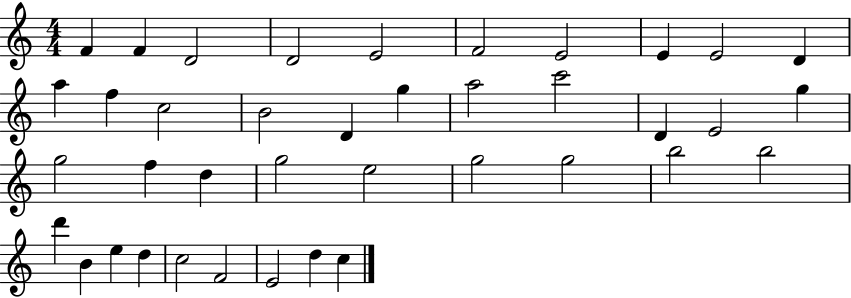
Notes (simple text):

F4/q F4/q D4/h D4/h E4/h F4/h E4/h E4/q E4/h D4/q A5/q F5/q C5/h B4/h D4/q G5/q A5/h C6/h D4/q E4/h G5/q G5/h F5/q D5/q G5/h E5/h G5/h G5/h B5/h B5/h D6/q B4/q E5/q D5/q C5/h F4/h E4/h D5/q C5/q